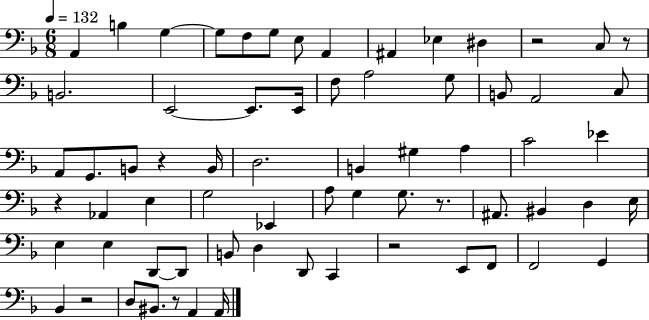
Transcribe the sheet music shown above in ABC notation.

X:1
T:
M:6/8
L:1/8
Q:1/4=132
K:F clef=bass
A,,2 =B,2 G,2- | G, F, G, E, A,,2 | ^A,,2 _E,2 ^D,2 | z4 C, z |
=B,,6 | E,,4- E,,3/2 E,,/2 | F, A,4 G, | =B,, A,,4 C, |
A,, G,,3/2 =B,, z2 =B,,/2 | D,6 | =B,,2 ^G,2 A,2 | C4 _E2 |
z2 _A,,2 E,2 | G,4 _E,,2 | A, G,2 G,3/2 z3/2 | ^A,,3/2 ^B,,2 D,2 E,/2 |
E,2 E,2 D,,- D,, | =B,, D,2 D,, C,,2 | z4 E,, F,, | F,,4 G,,2 |
B,,2 z4 | D, ^B,,3/2 z A,,2 A,,/2 |]